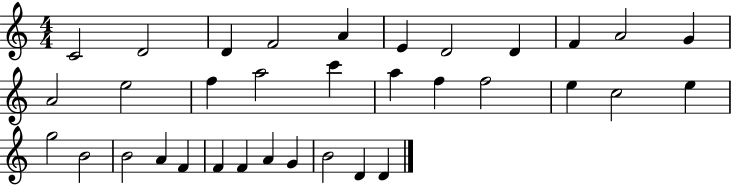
{
  \clef treble
  \numericTimeSignature
  \time 4/4
  \key c \major
  c'2 d'2 | d'4 f'2 a'4 | e'4 d'2 d'4 | f'4 a'2 g'4 | \break a'2 e''2 | f''4 a''2 c'''4 | a''4 f''4 f''2 | e''4 c''2 e''4 | \break g''2 b'2 | b'2 a'4 f'4 | f'4 f'4 a'4 g'4 | b'2 d'4 d'4 | \break \bar "|."
}